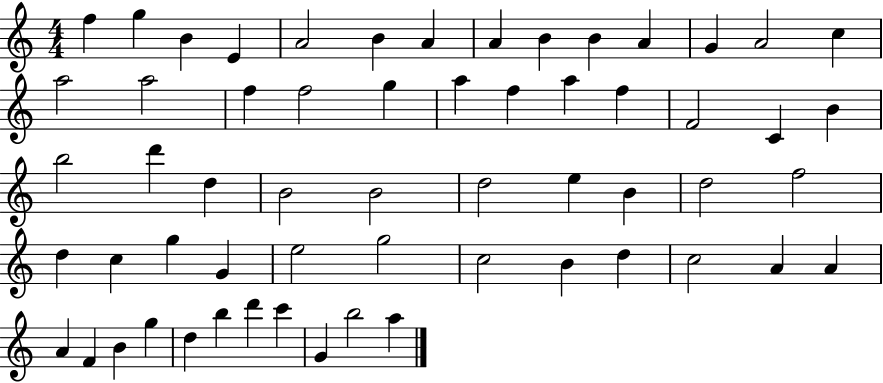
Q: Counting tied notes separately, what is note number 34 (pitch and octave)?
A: B4